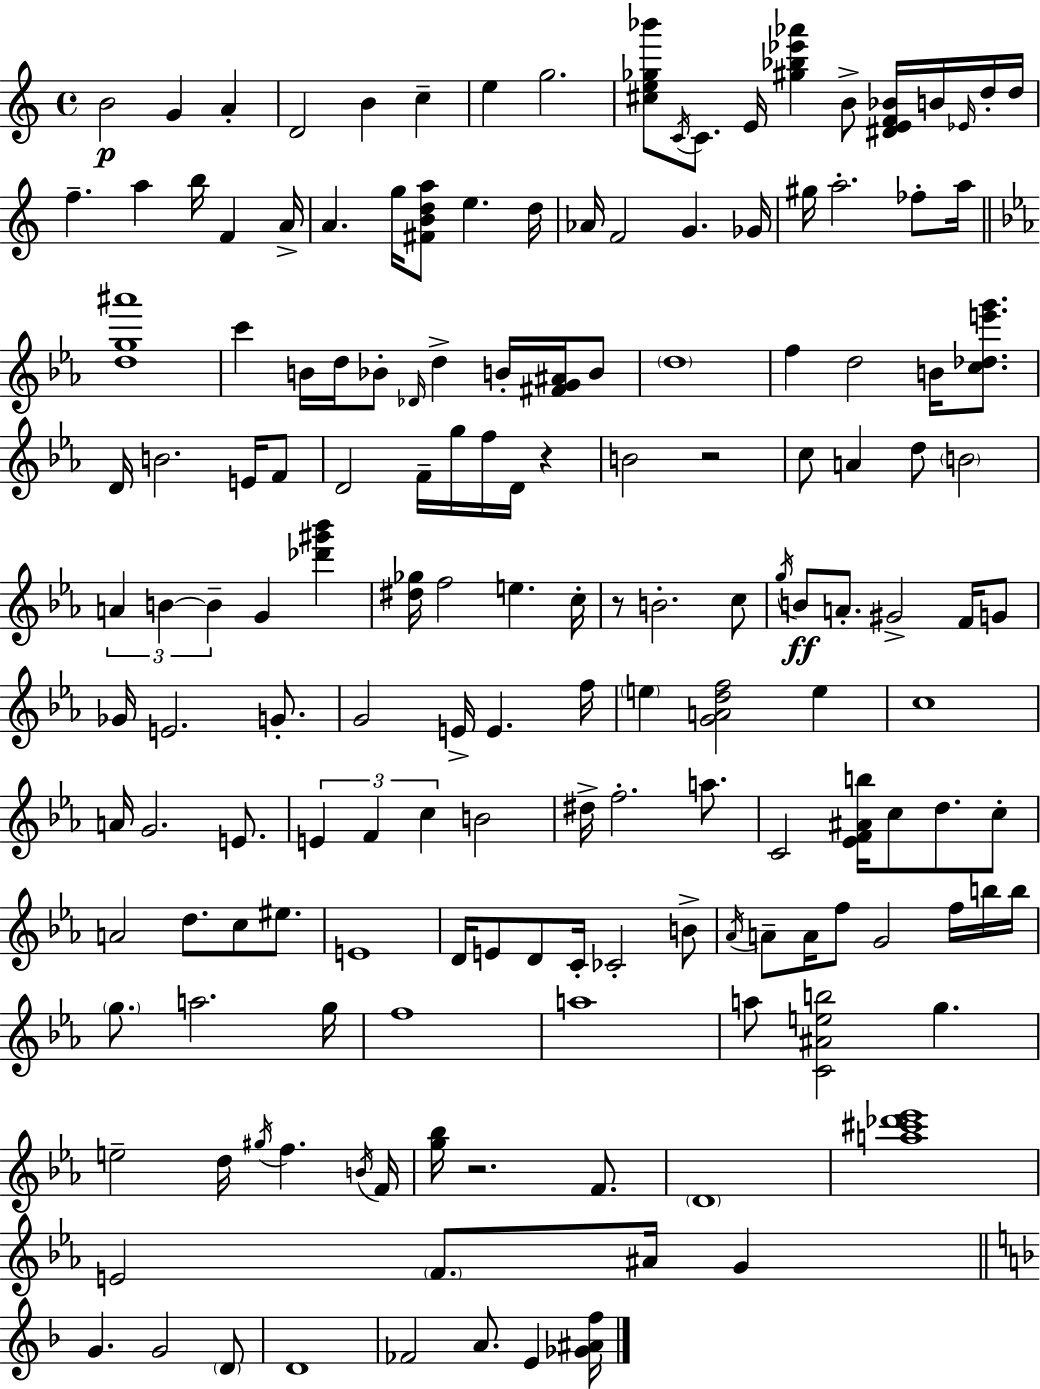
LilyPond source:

{
  \clef treble
  \time 4/4
  \defaultTimeSignature
  \key c \major
  b'2\p g'4 a'4-. | d'2 b'4 c''4-- | e''4 g''2. | <cis'' e'' ges'' bes'''>8 \acciaccatura { c'16 } c'8. e'16 <gis'' bes'' ees''' aes'''>4 b'8-> <dis' e' f' bes'>16 b'16 \grace { ees'16 } d''16-. d''16 | \break f''4.-- a''4 b''16 f'4 a'16-> | a'4. g''16 <fis' b' d'' a''>8 e''4. d''16 | aes'16 f'2 g'4. ges'16 | gis''16 a''2.-. fes''8-. a''16 | \break \bar "||" \break \key ees \major <d'' g'' ais'''>1 | c'''4 b'16 d''16 bes'8-. \grace { des'16 } d''4-> b'16-. <fis' g' ais'>16 b'8 | \parenthesize d''1 | f''4 d''2 b'16 <c'' des'' e''' g'''>8. | \break d'16 b'2. e'16 f'8 | d'2 f'16-- g''16 f''16 d'16 r4 | b'2 r2 | c''8 a'4 d''8 \parenthesize b'2 | \break \tuplet 3/2 { a'4 b'4~ b'4-- } g'4 <des''' gis''' bes'''>4 | <dis'' ges''>16 f''2 e''4. c''16-. | r8 b'2.-. c''8 | \acciaccatura { g''16 } b'8\ff a'8.-. gis'2-> f'16 g'8 | \break ges'16 e'2. g'8.-. | g'2 e'16-> e'4. f''16 | \parenthesize e''4 <g' a' d'' f''>2 e''4 | c''1 | \break a'16 g'2. e'8. | \tuplet 3/2 { e'4 f'4 c''4 } b'2 | dis''16-> f''2.-. a''8. | c'2 <ees' f' ais' b''>16 c''8 d''8. c''8-. | \break a'2 d''8. c''8 eis''8. | e'1 | d'16 e'8 d'8 c'16-. ces'2-. b'8-> | \acciaccatura { aes'16 } a'8-- a'16 f''8 g'2 f''16 b''16 b''16 | \break \parenthesize g''8. a''2. g''16 | f''1 | a''1 | a''8 <c' ais' e'' b''>2 g''4. | \break e''2-- d''16 \acciaccatura { gis''16 } f''4. \acciaccatura { b'16 } f'16 | <g'' bes''>16 r2. f'8. | \parenthesize d'1 | <a'' cis''' des''' ees'''>1 | \break e'2 \parenthesize f'8. ais'16 g'4 | \bar "||" \break \key d \minor g'4. g'2 \parenthesize d'8 | d'1 | fes'2 a'8. e'4 <ges' ais' f''>16 | \bar "|."
}